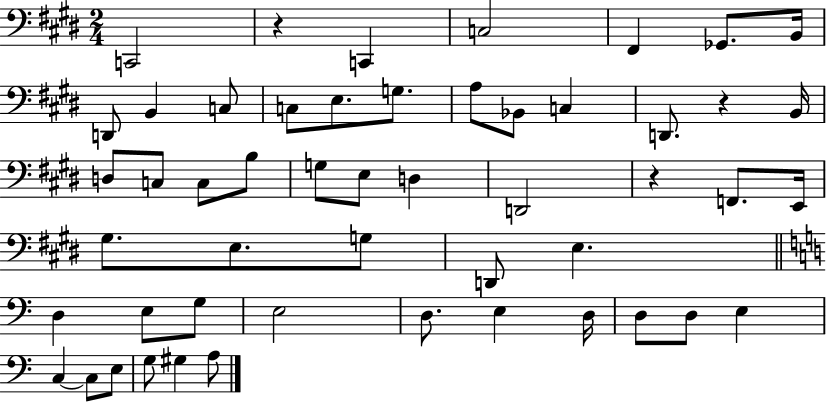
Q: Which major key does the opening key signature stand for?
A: E major